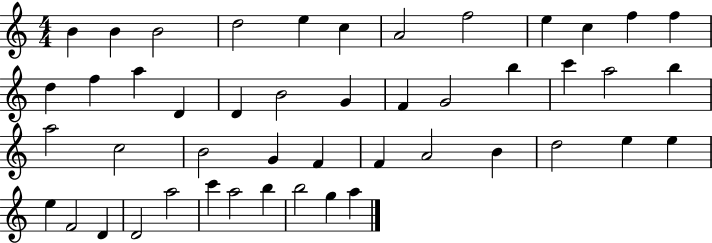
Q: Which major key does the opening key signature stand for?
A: C major